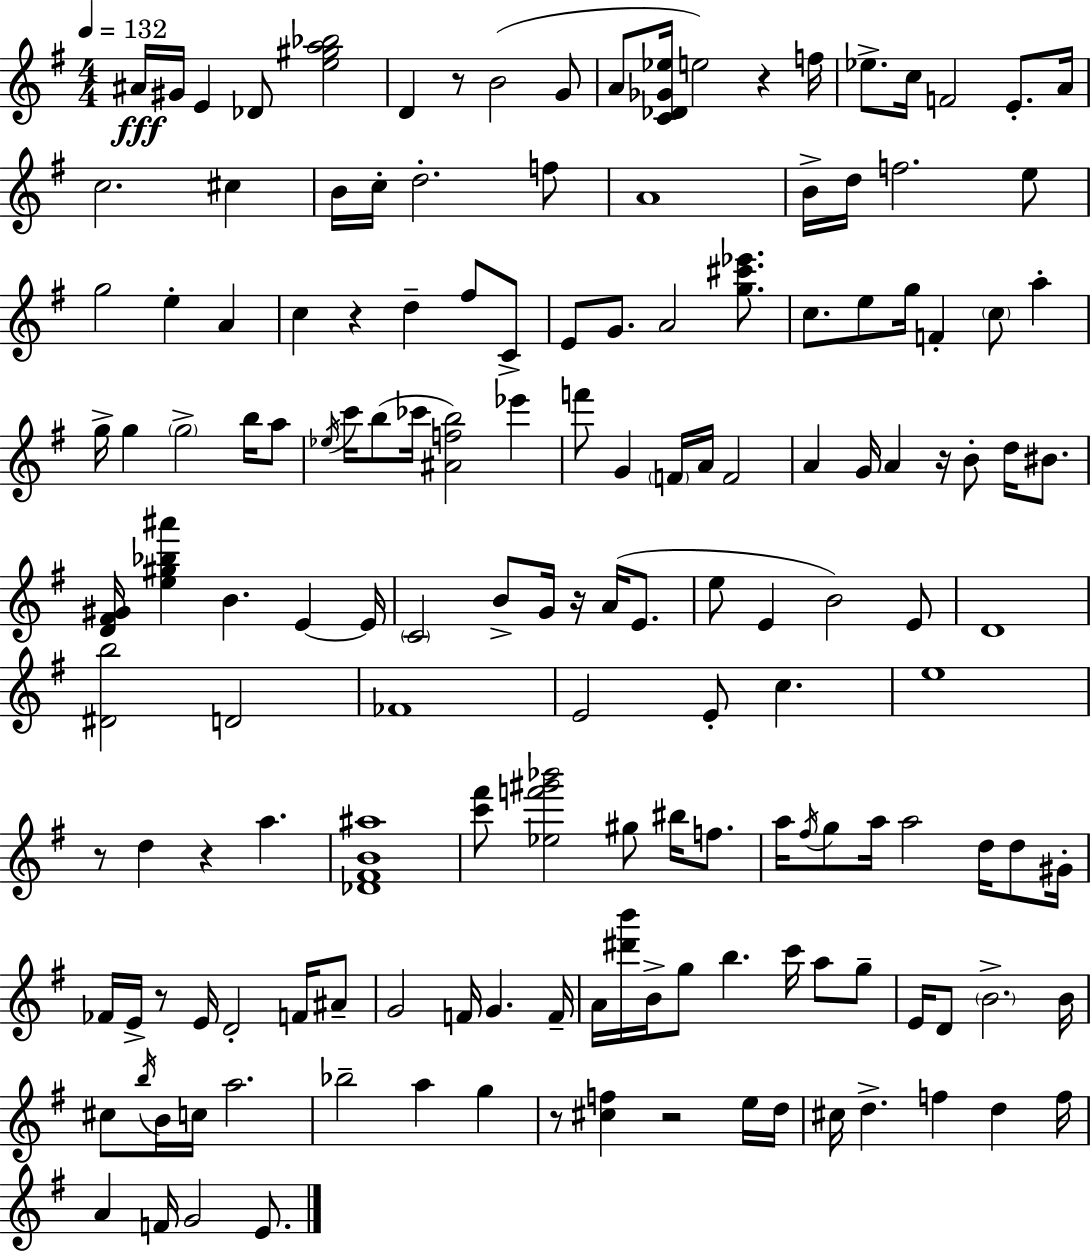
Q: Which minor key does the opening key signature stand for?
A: E minor